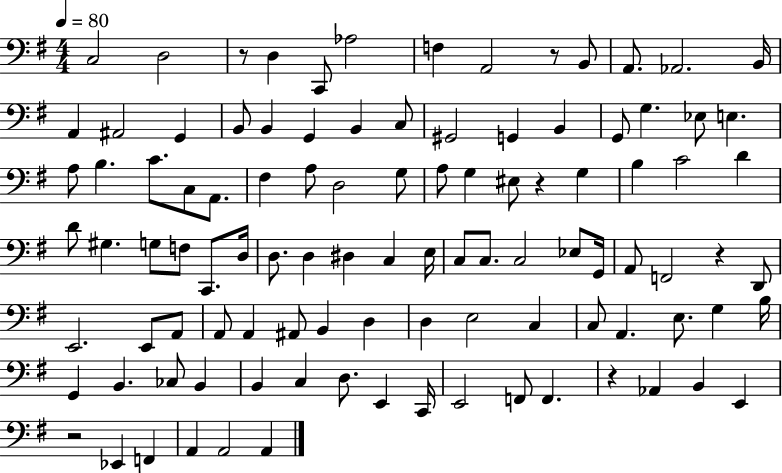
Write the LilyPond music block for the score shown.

{
  \clef bass
  \numericTimeSignature
  \time 4/4
  \key g \major
  \tempo 4 = 80
  c2 d2 | r8 d4 c,8 aes2 | f4 a,2 r8 b,8 | a,8. aes,2. b,16 | \break a,4 ais,2 g,4 | b,8 b,4 g,4 b,4 c8 | gis,2 g,4 b,4 | g,8 g4. ees8 e4. | \break a8 b4. c'8. c8 a,8. | fis4 a8 d2 g8 | a8 g4 eis8 r4 g4 | b4 c'2 d'4 | \break d'8 gis4. g8 f8 c,8. d16 | d8. d4 dis4 c4 e16 | c8 c8. c2 ees8 g,16 | a,8 f,2 r4 d,8 | \break e,2. e,8 a,8 | a,8 a,4 ais,8 b,4 d4 | d4 e2 c4 | c8 a,4. e8. g4 b16 | \break g,4 b,4. ces8 b,4 | b,4 c4 d8. e,4 c,16 | e,2 f,8 f,4. | r4 aes,4 b,4 e,4 | \break r2 ees,4 f,4 | a,4 a,2 a,4 | \bar "|."
}